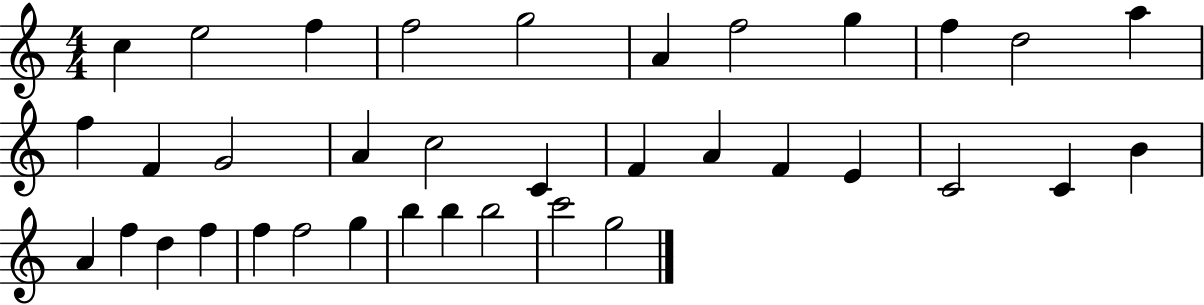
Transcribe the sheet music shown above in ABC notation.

X:1
T:
M:4/4
L:1/8
K:C
c2 e4 f2 | f4 g4 | A2 f4 g2 | f2 d4 a2 |
f2 F2 G4 | A2 c4 C2 | F2 A2 F2 E2 | C4 C2 B2 |
A2 f2 d2 f2 | f2 f4 g2 | b2 b2 b4 | c'4 g4 |]